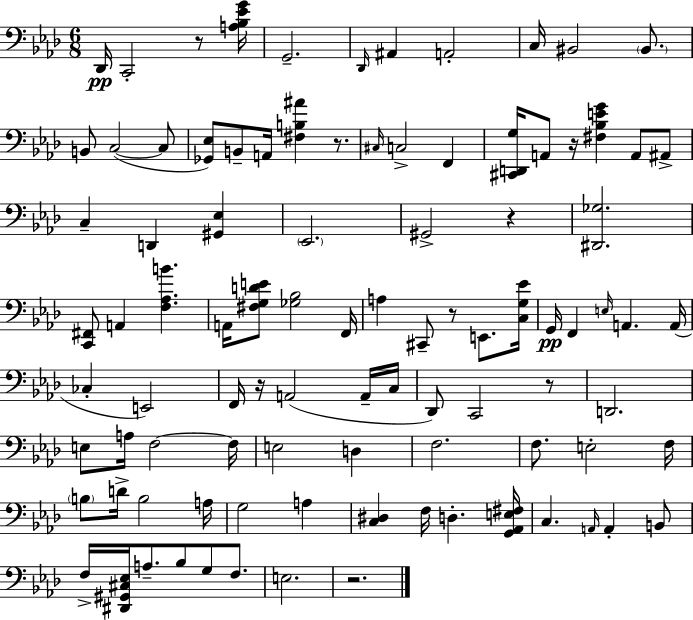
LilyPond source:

{
  \clef bass
  \numericTimeSignature
  \time 6/8
  \key f \minor
  des,16\pp c,2-. r8 <a bes ees' g'>16 | g,2.-- | \grace { des,16 } ais,4 a,2-. | c16 bis,2 \parenthesize bis,8. | \break b,8 c2~( c8 | <ges, ees>8) b,8-- a,16 <fis b ais'>4 r8. | \grace { cis16 } c2-> f,4 | <cis, d, g>16 a,8 r16 <fis bes e' g'>4 a,8 ais,8-> | \break c4-- d,4 <gis, ees>4 | \parenthesize ees,2. | gis,2-> r4 | <dis, ges>2. | \break <c, fis,>8 a,4 <f aes b'>4. | a,16 <fis g d' e'>8 <ges bes>2 f,16 | a4 cis,8-- r8 e,8. <c g ees'>16 | g,16\pp f,4 \grace { e16 } a,4. a,16( | \break ces4-. e,2) | f,16 r16 a,2( a,16-- c16 | des,8) c,2 r8 | d,2. | \break e8 a16 f2~ f16 | e2 d4 | f2. | f8. e2-. f16 | \break \parenthesize b8 d'16-> b2 a16 | g2 a4 | <c dis>4 f16 d4.-. <g, aes, e fis>16 | c4. \grace { a,16 } a,4-. b,8 | \break f16-> <dis, gis, cis ees>16 a8.-- bes8 g8 f8. | e2. | r2. | \bar "|."
}